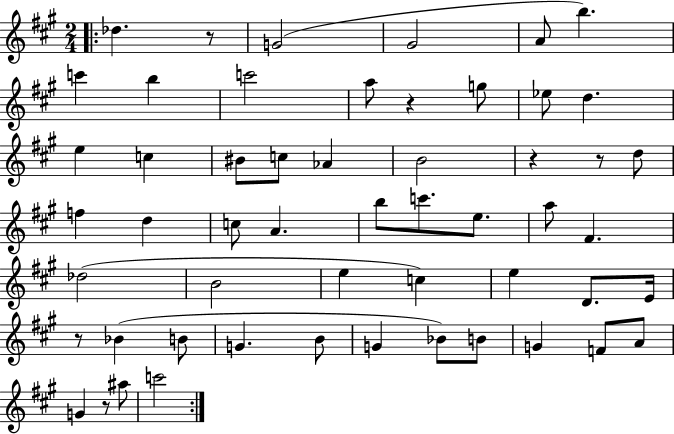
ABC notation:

X:1
T:
M:2/4
L:1/8
K:A
|: _d3 z | (=G4 | G4 | A b3) |
=c'2 b2 | =c'4 | a z2 =g | _e d3 |
e2 =c2 | ^B =c _A2 | B4 | z2 z d |
=f2 d2 | =c A3 | b =c'3/2 e3/2 | a F3 |
(_d4 | B4 | e2 =c2) | e2 D3/2 E/2 |
z (_B2 =B | =G3 B | =G2 _B) =B | =G2 =F A |
=G2 z ^a | =c'4 :|